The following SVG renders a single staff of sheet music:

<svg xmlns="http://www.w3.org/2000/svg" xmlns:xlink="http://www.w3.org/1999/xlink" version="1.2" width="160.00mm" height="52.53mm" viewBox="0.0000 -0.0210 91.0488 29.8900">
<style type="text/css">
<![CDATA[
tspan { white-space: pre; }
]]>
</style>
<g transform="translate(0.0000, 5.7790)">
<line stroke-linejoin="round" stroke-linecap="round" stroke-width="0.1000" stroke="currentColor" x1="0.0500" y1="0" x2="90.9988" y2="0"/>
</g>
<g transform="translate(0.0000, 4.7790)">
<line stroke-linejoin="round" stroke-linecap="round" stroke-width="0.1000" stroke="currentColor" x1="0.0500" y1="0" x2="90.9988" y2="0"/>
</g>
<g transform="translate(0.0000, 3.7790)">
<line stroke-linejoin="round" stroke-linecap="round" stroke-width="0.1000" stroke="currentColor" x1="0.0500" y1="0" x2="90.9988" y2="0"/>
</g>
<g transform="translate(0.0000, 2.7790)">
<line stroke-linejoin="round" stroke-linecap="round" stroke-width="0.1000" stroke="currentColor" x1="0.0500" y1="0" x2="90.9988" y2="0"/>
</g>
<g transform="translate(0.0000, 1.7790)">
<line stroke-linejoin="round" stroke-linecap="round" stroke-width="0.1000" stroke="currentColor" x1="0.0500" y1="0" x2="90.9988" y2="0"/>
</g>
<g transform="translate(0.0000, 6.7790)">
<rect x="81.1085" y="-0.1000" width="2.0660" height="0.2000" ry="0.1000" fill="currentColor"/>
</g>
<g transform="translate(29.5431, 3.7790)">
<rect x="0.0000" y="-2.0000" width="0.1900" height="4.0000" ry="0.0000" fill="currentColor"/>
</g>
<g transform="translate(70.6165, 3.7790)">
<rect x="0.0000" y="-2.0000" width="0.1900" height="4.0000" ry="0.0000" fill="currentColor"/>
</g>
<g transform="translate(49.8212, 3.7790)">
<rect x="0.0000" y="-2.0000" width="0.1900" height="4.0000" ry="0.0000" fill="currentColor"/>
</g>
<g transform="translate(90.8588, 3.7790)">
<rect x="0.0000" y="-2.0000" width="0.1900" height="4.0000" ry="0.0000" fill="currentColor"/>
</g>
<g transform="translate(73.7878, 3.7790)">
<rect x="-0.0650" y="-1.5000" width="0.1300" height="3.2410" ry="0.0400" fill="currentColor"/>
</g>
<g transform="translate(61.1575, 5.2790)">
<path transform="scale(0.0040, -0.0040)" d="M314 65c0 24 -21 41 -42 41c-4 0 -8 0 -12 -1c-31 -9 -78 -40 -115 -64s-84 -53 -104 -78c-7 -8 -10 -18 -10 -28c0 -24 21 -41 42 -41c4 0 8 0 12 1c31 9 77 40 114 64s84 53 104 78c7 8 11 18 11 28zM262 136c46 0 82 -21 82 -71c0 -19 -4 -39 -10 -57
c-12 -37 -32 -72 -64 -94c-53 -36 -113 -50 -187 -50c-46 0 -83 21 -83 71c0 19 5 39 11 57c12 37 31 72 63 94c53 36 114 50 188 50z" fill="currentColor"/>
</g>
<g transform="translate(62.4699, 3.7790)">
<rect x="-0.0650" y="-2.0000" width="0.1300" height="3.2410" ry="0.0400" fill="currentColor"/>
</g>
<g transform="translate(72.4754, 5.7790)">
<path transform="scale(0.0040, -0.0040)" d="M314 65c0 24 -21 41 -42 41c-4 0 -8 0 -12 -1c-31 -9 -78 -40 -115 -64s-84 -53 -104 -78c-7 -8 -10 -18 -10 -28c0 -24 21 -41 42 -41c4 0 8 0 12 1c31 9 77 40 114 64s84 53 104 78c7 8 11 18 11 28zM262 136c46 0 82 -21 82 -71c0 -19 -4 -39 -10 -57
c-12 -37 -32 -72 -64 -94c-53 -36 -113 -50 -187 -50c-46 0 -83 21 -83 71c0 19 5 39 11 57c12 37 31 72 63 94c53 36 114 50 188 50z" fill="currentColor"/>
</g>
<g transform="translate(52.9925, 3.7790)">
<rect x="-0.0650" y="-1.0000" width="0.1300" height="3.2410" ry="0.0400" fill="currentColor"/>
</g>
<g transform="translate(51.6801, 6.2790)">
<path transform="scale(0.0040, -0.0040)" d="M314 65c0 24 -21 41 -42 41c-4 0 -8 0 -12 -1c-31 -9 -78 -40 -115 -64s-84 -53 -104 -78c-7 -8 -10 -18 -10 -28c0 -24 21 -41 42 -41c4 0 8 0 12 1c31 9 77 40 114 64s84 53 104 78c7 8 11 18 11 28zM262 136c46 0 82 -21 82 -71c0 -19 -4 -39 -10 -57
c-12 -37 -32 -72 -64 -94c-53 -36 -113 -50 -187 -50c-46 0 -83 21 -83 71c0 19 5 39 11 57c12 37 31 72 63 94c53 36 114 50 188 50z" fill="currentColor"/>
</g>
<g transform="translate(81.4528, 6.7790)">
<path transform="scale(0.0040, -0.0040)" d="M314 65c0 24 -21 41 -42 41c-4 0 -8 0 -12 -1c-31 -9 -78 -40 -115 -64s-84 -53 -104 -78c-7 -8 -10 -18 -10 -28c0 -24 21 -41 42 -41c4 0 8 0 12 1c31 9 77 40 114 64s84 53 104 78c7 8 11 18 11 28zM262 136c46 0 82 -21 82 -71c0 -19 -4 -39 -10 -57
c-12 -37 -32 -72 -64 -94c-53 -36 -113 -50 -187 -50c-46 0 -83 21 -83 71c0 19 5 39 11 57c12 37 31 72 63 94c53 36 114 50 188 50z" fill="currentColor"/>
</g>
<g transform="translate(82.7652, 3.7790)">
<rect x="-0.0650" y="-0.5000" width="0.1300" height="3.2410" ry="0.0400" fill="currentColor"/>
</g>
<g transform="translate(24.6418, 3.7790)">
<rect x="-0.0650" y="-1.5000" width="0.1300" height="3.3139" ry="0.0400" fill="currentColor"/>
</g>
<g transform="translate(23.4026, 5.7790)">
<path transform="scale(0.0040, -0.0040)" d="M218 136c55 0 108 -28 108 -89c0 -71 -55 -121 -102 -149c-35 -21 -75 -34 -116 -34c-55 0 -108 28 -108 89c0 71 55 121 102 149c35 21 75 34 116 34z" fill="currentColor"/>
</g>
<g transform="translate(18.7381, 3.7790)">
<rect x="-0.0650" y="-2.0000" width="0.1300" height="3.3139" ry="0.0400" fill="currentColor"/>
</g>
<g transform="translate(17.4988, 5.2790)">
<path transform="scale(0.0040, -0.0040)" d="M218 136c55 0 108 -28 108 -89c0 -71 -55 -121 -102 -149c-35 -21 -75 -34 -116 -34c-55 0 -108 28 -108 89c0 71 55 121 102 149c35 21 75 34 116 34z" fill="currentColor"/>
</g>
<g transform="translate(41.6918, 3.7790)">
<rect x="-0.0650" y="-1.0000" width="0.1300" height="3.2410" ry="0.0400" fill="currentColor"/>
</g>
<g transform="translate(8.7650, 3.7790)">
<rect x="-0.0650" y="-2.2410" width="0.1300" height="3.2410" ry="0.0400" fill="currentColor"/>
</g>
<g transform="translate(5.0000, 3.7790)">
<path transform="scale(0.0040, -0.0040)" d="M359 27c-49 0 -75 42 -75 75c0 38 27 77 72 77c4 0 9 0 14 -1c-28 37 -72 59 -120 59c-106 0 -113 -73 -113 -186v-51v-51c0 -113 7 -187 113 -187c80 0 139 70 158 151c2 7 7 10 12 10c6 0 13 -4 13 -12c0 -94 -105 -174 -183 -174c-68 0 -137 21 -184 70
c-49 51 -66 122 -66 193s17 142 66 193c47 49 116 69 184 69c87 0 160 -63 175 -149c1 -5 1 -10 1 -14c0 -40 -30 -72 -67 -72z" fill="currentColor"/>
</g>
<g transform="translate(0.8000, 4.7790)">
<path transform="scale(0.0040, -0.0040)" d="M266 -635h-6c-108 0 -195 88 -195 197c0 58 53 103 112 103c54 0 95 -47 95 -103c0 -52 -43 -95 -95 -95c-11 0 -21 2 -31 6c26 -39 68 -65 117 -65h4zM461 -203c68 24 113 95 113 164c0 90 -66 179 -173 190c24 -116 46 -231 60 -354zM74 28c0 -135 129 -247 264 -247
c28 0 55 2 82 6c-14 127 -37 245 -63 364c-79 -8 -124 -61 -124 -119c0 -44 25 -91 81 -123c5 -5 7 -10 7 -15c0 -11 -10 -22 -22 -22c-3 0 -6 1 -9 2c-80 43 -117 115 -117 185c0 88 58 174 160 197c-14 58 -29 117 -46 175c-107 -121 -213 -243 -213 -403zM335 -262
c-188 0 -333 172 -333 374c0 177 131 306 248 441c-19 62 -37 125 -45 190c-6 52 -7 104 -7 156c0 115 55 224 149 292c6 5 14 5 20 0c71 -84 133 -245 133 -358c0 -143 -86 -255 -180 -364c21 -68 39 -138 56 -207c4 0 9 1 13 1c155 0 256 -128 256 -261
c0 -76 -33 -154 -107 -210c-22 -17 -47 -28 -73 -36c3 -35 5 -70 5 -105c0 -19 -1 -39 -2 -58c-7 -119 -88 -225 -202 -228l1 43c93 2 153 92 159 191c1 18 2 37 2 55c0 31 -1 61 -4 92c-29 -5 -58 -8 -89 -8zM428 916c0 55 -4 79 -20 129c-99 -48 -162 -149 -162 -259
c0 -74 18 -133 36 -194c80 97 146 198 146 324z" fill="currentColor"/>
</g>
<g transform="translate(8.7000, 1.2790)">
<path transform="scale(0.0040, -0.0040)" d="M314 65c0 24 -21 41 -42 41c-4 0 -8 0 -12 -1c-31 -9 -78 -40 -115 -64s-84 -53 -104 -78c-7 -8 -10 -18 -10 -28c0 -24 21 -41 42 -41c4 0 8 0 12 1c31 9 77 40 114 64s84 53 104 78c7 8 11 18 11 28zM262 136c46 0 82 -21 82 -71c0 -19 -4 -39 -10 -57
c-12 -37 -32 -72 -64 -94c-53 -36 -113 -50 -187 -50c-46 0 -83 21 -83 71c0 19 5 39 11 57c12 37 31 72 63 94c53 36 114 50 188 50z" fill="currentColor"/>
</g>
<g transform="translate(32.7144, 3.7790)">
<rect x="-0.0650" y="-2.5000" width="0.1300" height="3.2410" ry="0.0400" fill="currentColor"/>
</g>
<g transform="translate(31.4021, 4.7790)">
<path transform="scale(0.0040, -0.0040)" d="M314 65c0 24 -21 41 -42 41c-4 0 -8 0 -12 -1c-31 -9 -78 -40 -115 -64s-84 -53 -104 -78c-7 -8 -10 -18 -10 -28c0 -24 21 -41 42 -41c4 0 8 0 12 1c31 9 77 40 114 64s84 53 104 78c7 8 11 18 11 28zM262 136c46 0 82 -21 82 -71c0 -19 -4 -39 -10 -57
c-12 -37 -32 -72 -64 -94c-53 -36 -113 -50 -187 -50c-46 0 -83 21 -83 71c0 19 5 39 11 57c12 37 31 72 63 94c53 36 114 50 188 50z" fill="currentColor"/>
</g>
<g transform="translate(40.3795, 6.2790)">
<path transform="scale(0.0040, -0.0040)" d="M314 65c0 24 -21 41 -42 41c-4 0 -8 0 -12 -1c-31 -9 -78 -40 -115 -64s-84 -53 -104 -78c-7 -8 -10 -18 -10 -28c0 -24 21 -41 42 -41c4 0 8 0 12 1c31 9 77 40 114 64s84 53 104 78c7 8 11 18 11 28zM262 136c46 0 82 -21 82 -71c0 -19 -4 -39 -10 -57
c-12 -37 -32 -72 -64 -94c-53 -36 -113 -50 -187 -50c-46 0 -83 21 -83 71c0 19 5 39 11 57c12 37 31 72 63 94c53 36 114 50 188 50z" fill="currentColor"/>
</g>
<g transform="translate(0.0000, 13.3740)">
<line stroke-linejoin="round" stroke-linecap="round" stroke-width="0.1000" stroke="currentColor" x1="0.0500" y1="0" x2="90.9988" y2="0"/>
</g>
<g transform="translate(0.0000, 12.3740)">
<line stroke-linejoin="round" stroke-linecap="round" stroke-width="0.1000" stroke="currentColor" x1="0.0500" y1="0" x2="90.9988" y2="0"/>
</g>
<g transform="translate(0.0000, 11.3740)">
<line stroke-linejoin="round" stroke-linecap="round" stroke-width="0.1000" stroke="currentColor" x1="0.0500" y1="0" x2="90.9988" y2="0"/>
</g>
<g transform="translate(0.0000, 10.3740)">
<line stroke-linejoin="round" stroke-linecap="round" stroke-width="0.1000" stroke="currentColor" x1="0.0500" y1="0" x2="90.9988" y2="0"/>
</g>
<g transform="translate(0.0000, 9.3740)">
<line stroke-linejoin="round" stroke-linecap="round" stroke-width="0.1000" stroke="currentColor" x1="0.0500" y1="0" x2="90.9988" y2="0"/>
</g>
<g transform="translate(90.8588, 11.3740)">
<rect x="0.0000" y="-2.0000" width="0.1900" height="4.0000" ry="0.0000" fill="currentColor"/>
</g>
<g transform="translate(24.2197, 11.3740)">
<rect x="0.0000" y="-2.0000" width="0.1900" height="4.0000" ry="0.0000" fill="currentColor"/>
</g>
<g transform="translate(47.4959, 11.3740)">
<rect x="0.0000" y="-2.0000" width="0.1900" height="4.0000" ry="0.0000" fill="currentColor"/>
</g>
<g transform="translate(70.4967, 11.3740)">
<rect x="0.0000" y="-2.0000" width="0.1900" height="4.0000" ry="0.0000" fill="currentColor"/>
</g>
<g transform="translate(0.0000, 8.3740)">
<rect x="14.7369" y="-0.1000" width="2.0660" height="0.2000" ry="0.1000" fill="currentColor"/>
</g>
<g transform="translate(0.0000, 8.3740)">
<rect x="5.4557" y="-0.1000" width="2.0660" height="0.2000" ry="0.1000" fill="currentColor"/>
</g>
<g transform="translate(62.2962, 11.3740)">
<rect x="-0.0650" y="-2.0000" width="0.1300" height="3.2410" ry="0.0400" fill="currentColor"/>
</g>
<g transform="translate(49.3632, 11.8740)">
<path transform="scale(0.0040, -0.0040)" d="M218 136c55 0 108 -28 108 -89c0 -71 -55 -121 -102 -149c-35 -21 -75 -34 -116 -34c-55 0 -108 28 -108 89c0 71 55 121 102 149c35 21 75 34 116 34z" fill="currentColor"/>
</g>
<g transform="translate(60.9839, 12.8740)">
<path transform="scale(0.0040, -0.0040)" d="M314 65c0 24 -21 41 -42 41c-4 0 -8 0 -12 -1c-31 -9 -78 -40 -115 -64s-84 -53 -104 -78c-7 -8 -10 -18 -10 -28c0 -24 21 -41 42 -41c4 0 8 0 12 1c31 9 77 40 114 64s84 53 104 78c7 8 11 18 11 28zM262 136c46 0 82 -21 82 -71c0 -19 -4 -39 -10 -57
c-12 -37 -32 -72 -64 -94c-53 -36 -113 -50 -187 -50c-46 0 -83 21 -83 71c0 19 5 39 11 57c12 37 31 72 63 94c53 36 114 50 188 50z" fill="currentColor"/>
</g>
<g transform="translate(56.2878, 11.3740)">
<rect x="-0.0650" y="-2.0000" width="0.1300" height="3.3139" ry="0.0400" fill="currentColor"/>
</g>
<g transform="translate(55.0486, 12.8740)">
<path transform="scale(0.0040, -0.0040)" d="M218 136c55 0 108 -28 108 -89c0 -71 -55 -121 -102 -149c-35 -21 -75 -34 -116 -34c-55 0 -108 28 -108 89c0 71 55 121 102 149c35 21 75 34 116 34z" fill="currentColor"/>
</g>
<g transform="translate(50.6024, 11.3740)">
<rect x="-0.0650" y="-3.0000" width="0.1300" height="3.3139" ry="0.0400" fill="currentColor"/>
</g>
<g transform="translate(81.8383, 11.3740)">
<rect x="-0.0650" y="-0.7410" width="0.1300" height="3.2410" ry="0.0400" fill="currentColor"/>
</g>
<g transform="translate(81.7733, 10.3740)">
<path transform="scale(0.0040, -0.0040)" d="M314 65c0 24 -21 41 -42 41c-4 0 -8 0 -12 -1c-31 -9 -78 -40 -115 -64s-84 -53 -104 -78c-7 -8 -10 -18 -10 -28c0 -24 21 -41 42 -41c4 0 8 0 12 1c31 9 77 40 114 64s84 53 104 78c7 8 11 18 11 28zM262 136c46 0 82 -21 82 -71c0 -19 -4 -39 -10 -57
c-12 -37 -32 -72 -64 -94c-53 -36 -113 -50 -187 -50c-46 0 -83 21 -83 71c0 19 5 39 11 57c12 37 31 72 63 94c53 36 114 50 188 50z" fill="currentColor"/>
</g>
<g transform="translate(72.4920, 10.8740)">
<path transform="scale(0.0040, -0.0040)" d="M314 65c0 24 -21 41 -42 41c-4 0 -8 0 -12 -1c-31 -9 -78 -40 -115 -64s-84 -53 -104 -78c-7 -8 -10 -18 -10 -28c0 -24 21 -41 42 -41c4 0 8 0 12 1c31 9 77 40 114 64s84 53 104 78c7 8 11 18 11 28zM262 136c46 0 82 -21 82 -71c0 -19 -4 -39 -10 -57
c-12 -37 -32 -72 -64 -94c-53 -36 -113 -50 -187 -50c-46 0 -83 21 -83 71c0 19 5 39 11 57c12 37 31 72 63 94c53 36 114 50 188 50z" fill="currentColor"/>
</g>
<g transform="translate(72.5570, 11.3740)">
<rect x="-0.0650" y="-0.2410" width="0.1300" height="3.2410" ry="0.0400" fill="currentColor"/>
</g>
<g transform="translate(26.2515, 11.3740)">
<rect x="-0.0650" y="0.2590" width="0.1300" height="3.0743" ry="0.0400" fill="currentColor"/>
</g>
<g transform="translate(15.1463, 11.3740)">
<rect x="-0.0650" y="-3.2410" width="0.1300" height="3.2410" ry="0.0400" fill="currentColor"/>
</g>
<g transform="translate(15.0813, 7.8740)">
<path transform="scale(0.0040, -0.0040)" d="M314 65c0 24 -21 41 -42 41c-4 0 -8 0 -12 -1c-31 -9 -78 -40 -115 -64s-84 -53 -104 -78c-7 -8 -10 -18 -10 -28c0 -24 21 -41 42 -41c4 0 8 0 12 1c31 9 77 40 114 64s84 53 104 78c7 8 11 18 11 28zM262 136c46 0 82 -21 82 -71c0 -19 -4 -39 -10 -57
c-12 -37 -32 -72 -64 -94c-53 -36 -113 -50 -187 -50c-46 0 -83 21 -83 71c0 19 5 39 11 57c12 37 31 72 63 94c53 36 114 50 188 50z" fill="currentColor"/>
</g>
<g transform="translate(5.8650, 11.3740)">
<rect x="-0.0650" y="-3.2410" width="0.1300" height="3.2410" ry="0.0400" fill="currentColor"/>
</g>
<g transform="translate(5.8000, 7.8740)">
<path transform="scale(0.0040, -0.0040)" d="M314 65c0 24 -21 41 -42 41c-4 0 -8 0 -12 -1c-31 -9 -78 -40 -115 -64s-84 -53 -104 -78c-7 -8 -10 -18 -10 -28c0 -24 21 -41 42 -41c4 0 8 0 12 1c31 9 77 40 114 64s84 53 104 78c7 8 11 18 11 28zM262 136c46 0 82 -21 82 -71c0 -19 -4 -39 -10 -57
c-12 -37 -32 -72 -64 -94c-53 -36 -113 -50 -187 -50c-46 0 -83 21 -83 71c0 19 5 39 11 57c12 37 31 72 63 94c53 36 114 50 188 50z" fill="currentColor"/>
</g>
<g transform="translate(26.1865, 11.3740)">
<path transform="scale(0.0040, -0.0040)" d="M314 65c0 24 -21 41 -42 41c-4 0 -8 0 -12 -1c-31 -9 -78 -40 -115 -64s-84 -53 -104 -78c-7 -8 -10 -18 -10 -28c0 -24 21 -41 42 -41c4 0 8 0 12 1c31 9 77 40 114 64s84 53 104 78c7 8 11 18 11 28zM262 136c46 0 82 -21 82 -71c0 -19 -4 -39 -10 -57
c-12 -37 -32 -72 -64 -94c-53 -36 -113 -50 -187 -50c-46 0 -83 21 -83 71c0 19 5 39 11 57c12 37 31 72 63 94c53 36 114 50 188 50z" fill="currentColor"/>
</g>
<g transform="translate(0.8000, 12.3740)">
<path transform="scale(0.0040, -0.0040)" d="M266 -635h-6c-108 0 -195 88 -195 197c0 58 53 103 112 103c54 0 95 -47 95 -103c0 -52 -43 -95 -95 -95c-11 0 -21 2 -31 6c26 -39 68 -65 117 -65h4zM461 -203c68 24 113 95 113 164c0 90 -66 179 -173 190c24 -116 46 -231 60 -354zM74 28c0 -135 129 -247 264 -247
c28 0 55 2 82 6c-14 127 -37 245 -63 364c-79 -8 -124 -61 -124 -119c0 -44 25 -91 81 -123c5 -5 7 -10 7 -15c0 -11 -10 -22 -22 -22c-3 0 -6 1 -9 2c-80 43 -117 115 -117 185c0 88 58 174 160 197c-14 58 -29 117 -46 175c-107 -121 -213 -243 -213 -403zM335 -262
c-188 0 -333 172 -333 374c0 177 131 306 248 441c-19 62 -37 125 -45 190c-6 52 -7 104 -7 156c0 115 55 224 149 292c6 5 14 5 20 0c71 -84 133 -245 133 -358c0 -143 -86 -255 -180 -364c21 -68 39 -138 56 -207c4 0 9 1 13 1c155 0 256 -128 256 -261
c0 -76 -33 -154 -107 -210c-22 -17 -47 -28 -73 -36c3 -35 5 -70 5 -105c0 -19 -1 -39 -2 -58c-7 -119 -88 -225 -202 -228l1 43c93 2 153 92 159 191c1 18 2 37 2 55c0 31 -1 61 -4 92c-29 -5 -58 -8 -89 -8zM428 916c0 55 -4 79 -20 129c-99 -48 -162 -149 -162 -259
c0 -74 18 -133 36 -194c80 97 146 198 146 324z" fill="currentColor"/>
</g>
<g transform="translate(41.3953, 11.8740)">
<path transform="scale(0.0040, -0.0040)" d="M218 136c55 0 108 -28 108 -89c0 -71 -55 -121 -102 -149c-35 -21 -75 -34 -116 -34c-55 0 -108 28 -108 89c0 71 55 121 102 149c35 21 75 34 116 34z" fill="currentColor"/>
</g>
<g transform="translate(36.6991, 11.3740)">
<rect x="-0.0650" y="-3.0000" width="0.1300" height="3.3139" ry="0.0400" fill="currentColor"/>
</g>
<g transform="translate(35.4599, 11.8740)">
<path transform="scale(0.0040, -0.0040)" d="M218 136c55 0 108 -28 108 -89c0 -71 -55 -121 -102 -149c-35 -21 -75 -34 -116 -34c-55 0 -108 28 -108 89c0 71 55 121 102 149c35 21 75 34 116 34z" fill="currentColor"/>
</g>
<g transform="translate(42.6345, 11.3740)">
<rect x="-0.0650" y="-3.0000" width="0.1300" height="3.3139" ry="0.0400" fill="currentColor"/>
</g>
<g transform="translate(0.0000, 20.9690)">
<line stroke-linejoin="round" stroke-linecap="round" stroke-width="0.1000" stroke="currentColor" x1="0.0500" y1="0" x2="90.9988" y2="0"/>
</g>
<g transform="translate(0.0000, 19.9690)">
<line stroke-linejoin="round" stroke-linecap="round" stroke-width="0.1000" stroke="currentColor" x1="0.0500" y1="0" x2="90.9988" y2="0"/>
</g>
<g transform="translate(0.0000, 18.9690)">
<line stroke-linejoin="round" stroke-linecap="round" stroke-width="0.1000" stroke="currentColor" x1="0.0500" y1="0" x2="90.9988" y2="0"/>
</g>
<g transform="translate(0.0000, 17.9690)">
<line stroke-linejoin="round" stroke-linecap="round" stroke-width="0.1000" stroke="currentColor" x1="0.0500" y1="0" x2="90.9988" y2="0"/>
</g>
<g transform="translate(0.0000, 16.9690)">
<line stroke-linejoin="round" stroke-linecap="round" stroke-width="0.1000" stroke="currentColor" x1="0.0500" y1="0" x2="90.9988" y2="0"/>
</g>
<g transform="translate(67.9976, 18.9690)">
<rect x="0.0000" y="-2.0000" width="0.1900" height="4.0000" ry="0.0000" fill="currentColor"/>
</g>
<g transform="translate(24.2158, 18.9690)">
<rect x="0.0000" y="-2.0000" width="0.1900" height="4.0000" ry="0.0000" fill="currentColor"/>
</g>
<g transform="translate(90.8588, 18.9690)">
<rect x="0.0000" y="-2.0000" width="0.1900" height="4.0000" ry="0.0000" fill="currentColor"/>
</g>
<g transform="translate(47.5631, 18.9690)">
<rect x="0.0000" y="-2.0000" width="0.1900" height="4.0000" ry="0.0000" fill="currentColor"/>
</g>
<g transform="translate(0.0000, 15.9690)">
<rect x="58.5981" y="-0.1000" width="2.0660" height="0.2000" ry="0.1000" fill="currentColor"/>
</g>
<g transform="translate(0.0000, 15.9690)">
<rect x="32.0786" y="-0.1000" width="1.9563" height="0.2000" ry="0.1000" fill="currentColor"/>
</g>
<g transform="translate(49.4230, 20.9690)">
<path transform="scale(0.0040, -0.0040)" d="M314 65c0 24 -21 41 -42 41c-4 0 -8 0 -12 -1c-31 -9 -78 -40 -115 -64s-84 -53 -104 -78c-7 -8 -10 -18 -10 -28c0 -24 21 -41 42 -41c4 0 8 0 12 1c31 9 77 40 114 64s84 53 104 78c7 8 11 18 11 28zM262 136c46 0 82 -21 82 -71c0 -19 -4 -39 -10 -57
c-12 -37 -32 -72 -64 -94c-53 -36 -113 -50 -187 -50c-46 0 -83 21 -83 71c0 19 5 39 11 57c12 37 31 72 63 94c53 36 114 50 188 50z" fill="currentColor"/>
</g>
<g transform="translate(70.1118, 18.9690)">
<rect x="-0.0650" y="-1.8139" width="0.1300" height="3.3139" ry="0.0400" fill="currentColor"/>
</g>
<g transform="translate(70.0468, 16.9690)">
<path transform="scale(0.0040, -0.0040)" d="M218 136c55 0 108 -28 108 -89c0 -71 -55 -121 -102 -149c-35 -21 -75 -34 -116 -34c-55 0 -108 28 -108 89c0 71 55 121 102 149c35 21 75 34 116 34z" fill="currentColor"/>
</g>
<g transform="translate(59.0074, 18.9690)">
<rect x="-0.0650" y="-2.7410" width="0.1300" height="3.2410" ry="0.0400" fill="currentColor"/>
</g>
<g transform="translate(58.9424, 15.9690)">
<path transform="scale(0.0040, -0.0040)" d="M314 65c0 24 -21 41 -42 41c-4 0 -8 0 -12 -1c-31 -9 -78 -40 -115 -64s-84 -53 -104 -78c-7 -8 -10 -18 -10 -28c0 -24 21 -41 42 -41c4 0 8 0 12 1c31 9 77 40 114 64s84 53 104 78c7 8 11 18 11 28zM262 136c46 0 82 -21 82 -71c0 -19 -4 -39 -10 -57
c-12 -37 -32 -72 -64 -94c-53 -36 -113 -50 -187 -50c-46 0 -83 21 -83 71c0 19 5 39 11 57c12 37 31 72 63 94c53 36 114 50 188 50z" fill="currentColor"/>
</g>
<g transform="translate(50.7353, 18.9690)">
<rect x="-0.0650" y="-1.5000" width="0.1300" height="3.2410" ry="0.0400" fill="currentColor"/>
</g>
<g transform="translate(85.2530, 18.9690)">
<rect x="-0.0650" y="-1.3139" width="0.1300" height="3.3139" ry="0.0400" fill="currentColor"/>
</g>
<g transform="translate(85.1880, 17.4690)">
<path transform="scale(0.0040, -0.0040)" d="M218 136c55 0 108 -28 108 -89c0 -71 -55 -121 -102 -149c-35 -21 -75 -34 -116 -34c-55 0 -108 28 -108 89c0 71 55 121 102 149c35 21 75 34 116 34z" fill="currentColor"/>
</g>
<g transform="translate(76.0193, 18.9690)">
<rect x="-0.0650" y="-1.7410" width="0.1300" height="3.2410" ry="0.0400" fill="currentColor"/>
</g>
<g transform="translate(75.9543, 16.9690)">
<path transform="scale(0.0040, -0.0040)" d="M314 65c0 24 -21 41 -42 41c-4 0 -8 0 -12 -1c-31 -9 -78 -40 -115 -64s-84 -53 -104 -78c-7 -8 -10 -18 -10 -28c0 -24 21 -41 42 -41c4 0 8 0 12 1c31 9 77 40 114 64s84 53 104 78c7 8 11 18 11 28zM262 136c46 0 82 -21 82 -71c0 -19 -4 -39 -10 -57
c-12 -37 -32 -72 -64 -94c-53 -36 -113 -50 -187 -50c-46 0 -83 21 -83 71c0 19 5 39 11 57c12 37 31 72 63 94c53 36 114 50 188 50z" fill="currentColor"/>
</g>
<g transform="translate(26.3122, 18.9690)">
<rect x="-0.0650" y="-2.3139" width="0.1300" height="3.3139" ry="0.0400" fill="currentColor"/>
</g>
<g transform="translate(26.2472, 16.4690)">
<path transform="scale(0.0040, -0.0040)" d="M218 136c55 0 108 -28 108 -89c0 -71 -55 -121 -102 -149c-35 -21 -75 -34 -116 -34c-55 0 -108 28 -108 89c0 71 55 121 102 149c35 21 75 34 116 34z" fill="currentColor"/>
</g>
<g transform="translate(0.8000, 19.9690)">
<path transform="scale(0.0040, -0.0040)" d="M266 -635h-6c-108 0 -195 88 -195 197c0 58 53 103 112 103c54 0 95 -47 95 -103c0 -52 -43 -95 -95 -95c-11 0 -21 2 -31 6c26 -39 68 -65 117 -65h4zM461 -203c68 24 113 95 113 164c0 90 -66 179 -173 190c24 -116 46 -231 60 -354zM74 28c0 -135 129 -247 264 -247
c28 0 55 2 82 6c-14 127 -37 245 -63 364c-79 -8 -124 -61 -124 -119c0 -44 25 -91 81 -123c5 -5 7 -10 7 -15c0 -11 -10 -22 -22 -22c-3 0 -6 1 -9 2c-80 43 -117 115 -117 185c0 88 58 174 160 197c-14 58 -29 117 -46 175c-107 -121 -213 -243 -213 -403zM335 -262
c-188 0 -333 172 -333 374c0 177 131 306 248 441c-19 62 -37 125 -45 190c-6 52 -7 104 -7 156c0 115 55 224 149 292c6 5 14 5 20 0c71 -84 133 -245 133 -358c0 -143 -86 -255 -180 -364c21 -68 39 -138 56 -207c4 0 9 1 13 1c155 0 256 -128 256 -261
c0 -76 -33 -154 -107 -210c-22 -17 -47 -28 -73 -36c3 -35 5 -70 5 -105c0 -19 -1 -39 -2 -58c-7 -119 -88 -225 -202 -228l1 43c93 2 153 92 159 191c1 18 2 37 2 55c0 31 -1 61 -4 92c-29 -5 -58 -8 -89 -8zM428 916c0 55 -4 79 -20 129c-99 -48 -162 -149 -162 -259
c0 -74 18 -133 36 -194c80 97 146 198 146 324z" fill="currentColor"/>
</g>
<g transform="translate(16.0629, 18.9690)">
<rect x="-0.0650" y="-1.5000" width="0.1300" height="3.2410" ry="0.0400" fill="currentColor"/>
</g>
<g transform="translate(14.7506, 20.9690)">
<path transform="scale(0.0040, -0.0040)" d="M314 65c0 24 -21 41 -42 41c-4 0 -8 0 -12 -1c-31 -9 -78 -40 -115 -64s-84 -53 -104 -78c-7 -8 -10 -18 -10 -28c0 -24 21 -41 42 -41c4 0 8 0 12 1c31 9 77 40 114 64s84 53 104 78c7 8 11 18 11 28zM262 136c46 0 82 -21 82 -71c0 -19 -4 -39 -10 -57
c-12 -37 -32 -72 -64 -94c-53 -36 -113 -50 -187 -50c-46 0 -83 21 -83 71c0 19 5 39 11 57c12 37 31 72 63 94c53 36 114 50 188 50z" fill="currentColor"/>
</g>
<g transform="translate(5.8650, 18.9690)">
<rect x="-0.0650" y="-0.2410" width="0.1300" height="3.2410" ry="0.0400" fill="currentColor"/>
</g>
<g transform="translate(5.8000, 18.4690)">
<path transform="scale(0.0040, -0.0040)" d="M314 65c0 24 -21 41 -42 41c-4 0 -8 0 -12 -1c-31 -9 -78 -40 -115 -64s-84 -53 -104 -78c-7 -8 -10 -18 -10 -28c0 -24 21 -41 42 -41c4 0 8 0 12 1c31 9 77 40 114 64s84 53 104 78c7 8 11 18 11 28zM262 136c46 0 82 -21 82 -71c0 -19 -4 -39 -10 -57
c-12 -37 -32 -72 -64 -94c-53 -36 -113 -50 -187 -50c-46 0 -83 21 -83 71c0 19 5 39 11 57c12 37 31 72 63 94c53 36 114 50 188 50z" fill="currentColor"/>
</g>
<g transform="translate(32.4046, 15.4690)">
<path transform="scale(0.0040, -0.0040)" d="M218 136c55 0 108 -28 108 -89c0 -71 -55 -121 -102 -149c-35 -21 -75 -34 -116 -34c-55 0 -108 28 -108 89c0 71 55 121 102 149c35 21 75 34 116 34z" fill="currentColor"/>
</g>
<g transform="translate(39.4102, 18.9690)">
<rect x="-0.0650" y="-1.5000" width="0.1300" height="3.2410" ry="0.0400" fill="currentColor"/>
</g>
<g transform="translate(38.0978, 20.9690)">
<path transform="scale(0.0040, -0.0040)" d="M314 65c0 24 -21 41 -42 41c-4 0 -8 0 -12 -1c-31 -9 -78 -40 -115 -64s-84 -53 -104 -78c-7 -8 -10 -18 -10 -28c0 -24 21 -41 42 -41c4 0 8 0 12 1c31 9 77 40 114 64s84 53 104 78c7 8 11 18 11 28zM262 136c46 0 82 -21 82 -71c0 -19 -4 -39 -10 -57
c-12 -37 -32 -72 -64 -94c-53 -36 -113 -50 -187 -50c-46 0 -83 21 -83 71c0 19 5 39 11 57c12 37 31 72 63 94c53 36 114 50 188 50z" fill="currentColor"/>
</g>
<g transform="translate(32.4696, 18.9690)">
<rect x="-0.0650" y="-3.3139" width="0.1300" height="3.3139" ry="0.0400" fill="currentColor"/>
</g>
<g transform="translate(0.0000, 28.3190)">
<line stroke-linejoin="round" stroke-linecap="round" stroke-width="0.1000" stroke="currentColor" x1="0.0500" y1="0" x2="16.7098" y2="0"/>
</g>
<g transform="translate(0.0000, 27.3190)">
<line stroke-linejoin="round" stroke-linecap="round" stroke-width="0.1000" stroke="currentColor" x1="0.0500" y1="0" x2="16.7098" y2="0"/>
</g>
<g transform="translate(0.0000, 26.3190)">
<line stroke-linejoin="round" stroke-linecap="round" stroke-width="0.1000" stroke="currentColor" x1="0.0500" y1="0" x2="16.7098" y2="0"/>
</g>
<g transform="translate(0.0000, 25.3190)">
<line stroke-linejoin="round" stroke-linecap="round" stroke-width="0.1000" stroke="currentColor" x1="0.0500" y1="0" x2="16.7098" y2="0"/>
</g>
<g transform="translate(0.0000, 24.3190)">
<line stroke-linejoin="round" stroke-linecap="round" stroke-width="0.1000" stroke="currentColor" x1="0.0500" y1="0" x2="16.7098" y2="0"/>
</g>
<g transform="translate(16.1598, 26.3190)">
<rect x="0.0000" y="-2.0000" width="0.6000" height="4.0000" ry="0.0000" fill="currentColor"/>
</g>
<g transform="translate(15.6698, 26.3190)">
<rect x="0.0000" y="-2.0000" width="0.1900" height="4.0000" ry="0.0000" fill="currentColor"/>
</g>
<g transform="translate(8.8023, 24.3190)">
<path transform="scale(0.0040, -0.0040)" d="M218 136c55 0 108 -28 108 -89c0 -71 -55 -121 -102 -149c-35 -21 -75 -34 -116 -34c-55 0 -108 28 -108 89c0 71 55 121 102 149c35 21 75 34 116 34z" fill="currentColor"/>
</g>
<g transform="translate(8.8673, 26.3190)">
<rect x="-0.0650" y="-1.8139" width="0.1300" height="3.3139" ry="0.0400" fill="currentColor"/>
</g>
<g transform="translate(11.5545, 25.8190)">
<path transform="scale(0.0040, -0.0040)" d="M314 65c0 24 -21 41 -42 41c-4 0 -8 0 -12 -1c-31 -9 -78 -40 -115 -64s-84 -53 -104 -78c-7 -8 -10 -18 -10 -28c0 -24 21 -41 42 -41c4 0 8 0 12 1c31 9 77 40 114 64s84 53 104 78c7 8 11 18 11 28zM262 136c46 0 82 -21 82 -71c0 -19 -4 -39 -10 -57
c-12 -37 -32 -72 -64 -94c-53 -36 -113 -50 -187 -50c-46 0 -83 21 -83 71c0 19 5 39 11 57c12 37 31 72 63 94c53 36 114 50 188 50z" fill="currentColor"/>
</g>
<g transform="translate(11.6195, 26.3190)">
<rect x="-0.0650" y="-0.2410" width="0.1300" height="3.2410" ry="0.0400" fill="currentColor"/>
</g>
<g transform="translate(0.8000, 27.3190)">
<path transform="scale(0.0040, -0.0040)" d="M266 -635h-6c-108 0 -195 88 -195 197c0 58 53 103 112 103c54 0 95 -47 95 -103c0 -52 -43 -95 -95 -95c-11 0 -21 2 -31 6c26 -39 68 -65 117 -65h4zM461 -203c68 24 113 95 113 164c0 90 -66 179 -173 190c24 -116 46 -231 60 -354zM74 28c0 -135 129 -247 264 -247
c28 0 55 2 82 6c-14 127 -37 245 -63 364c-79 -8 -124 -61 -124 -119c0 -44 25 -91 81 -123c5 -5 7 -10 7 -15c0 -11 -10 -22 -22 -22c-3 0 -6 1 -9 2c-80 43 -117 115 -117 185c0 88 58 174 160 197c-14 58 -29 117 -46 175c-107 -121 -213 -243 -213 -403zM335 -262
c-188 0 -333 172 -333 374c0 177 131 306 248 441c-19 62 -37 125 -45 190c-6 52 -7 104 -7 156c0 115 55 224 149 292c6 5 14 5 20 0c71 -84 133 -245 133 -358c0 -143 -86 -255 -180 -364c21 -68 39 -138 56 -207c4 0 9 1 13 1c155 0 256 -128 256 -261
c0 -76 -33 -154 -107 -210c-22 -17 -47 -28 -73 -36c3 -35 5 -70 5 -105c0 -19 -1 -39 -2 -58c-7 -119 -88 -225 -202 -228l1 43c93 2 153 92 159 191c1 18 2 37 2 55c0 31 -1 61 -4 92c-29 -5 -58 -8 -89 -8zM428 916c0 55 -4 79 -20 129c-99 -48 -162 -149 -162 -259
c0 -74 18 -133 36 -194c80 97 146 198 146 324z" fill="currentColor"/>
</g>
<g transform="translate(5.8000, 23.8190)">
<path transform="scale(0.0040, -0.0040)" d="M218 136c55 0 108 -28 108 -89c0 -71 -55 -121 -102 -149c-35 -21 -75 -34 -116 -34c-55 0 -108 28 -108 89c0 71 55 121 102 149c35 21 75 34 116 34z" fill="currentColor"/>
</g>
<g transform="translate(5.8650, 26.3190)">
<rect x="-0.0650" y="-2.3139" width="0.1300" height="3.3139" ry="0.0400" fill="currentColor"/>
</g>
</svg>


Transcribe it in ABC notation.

X:1
T:
M:C
L:1/8
K:C
g4 F2 E2 | G4 D4 | D4 F4 | E4 C4 |
b4 b4 | B4 A2 A2 | A2 F2 F4 | c4 d4 |
c4 E4 | g2 b2 E4 | E4 a4 | f2 f4 e2 |
g2 f2 c4 |]